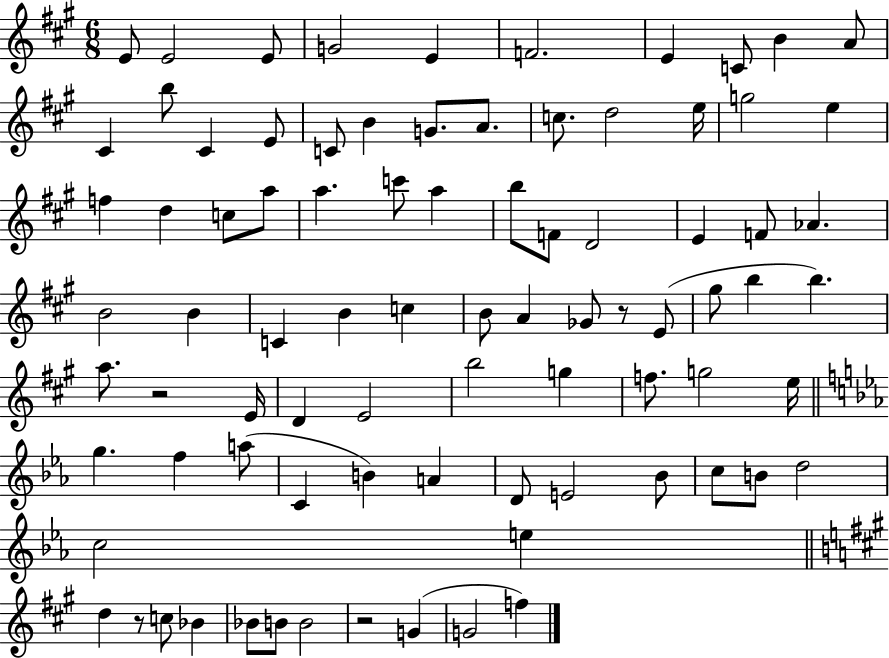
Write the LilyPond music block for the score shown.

{
  \clef treble
  \numericTimeSignature
  \time 6/8
  \key a \major
  e'8 e'2 e'8 | g'2 e'4 | f'2. | e'4 c'8 b'4 a'8 | \break cis'4 b''8 cis'4 e'8 | c'8 b'4 g'8. a'8. | c''8. d''2 e''16 | g''2 e''4 | \break f''4 d''4 c''8 a''8 | a''4. c'''8 a''4 | b''8 f'8 d'2 | e'4 f'8 aes'4. | \break b'2 b'4 | c'4 b'4 c''4 | b'8 a'4 ges'8 r8 e'8( | gis''8 b''4 b''4.) | \break a''8. r2 e'16 | d'4 e'2 | b''2 g''4 | f''8. g''2 e''16 | \break \bar "||" \break \key ees \major g''4. f''4 a''8( | c'4 b'4) a'4 | d'8 e'2 bes'8 | c''8 b'8 d''2 | \break c''2 e''4 | \bar "||" \break \key a \major d''4 r8 c''8 bes'4 | bes'8 b'8 b'2 | r2 g'4( | g'2 f''4) | \break \bar "|."
}